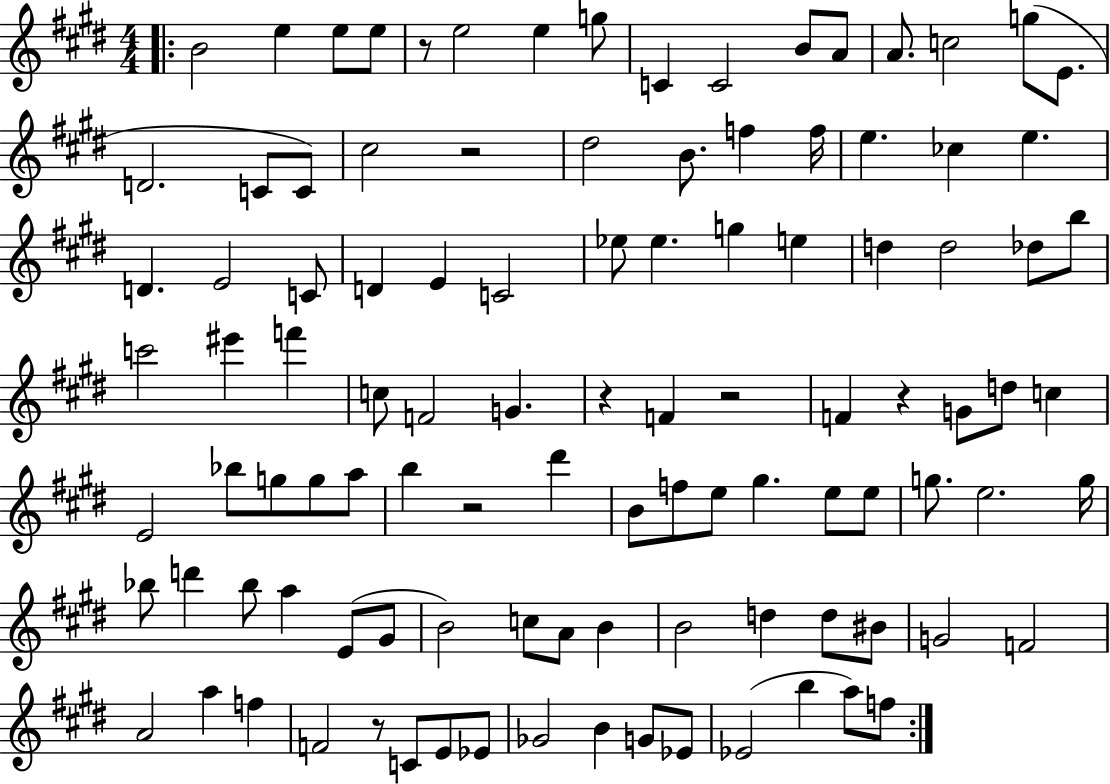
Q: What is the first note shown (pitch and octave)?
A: B4